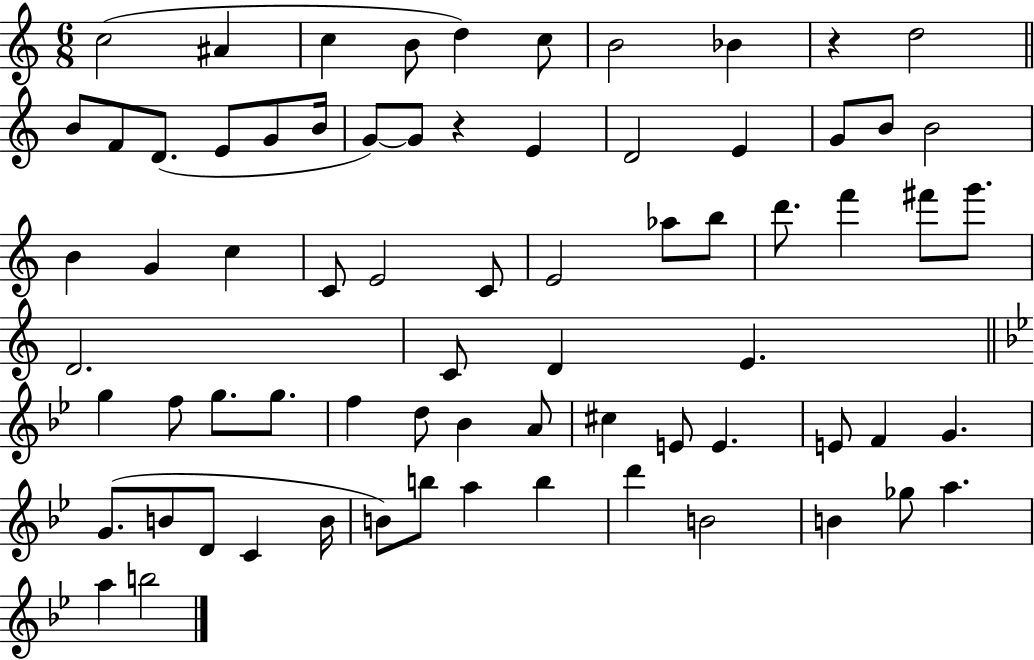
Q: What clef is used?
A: treble